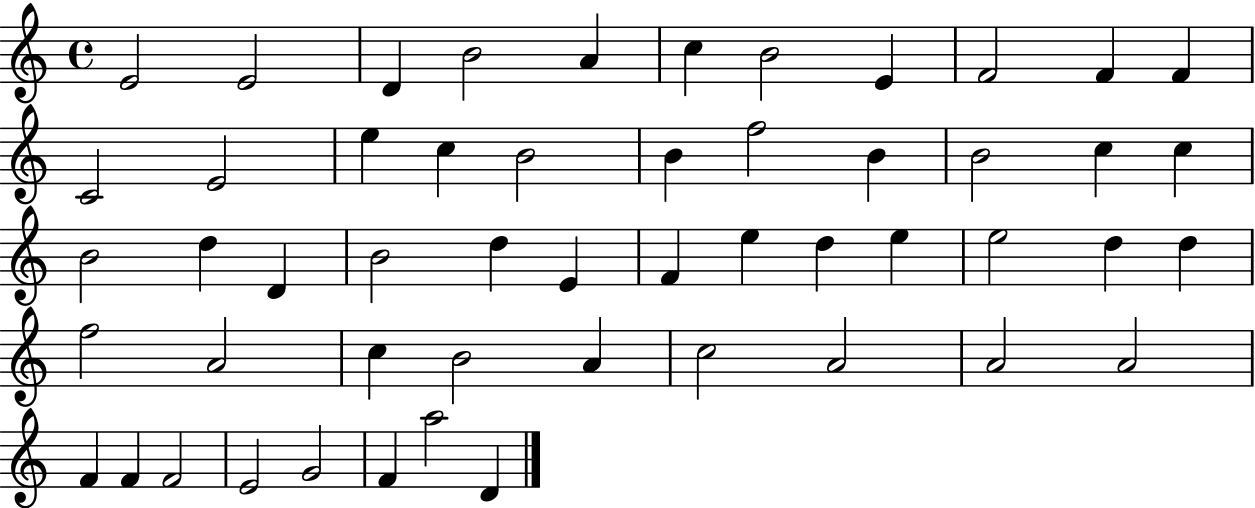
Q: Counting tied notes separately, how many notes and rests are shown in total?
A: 52